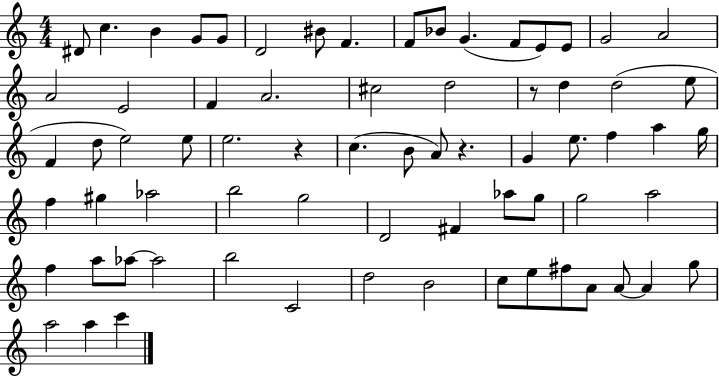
D#4/e C5/q. B4/q G4/e G4/e D4/h B#4/e F4/q. F4/e Bb4/e G4/q. F4/e E4/e E4/e G4/h A4/h A4/h E4/h F4/q A4/h. C#5/h D5/h R/e D5/q D5/h E5/e F4/q D5/e E5/h E5/e E5/h. R/q C5/q. B4/e A4/e R/q. G4/q E5/e. F5/q A5/q G5/s F5/q G#5/q Ab5/h B5/h G5/h D4/h F#4/q Ab5/e G5/e G5/h A5/h F5/q A5/e Ab5/e Ab5/h B5/h C4/h D5/h B4/h C5/e E5/e F#5/e A4/e A4/e A4/q G5/e A5/h A5/q C6/q